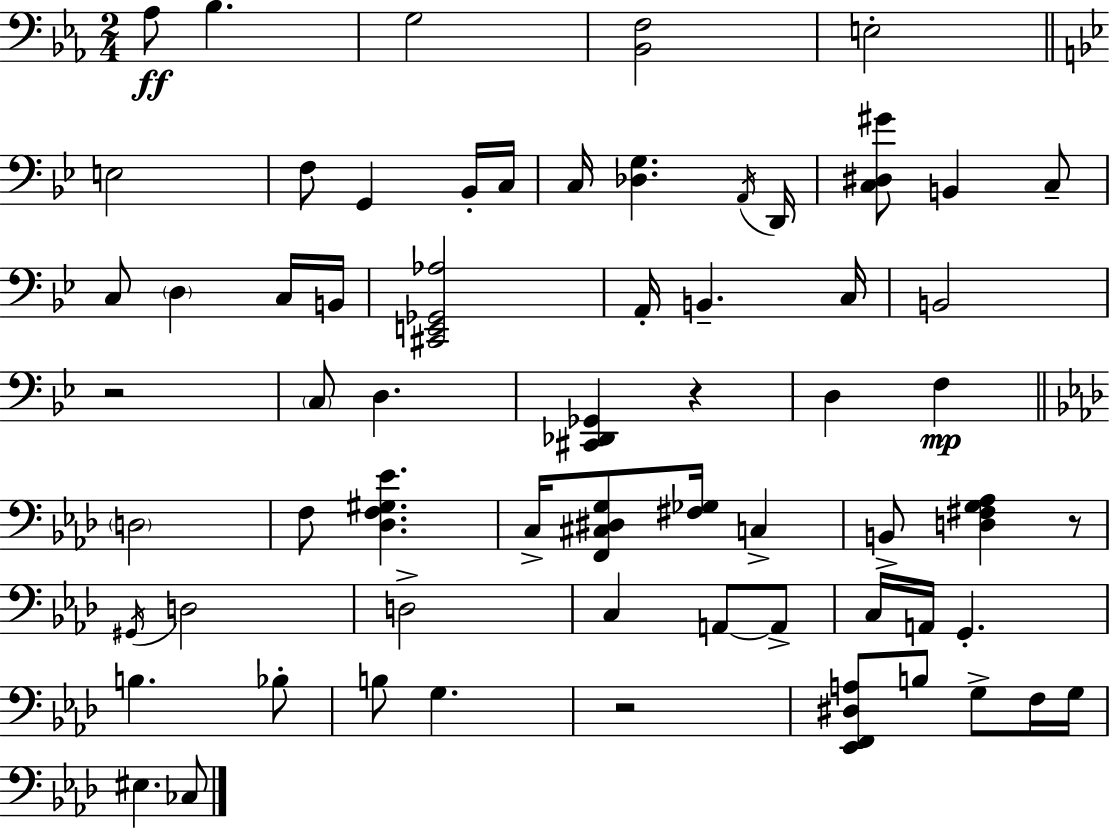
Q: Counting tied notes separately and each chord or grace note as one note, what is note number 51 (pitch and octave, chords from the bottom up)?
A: Bb3